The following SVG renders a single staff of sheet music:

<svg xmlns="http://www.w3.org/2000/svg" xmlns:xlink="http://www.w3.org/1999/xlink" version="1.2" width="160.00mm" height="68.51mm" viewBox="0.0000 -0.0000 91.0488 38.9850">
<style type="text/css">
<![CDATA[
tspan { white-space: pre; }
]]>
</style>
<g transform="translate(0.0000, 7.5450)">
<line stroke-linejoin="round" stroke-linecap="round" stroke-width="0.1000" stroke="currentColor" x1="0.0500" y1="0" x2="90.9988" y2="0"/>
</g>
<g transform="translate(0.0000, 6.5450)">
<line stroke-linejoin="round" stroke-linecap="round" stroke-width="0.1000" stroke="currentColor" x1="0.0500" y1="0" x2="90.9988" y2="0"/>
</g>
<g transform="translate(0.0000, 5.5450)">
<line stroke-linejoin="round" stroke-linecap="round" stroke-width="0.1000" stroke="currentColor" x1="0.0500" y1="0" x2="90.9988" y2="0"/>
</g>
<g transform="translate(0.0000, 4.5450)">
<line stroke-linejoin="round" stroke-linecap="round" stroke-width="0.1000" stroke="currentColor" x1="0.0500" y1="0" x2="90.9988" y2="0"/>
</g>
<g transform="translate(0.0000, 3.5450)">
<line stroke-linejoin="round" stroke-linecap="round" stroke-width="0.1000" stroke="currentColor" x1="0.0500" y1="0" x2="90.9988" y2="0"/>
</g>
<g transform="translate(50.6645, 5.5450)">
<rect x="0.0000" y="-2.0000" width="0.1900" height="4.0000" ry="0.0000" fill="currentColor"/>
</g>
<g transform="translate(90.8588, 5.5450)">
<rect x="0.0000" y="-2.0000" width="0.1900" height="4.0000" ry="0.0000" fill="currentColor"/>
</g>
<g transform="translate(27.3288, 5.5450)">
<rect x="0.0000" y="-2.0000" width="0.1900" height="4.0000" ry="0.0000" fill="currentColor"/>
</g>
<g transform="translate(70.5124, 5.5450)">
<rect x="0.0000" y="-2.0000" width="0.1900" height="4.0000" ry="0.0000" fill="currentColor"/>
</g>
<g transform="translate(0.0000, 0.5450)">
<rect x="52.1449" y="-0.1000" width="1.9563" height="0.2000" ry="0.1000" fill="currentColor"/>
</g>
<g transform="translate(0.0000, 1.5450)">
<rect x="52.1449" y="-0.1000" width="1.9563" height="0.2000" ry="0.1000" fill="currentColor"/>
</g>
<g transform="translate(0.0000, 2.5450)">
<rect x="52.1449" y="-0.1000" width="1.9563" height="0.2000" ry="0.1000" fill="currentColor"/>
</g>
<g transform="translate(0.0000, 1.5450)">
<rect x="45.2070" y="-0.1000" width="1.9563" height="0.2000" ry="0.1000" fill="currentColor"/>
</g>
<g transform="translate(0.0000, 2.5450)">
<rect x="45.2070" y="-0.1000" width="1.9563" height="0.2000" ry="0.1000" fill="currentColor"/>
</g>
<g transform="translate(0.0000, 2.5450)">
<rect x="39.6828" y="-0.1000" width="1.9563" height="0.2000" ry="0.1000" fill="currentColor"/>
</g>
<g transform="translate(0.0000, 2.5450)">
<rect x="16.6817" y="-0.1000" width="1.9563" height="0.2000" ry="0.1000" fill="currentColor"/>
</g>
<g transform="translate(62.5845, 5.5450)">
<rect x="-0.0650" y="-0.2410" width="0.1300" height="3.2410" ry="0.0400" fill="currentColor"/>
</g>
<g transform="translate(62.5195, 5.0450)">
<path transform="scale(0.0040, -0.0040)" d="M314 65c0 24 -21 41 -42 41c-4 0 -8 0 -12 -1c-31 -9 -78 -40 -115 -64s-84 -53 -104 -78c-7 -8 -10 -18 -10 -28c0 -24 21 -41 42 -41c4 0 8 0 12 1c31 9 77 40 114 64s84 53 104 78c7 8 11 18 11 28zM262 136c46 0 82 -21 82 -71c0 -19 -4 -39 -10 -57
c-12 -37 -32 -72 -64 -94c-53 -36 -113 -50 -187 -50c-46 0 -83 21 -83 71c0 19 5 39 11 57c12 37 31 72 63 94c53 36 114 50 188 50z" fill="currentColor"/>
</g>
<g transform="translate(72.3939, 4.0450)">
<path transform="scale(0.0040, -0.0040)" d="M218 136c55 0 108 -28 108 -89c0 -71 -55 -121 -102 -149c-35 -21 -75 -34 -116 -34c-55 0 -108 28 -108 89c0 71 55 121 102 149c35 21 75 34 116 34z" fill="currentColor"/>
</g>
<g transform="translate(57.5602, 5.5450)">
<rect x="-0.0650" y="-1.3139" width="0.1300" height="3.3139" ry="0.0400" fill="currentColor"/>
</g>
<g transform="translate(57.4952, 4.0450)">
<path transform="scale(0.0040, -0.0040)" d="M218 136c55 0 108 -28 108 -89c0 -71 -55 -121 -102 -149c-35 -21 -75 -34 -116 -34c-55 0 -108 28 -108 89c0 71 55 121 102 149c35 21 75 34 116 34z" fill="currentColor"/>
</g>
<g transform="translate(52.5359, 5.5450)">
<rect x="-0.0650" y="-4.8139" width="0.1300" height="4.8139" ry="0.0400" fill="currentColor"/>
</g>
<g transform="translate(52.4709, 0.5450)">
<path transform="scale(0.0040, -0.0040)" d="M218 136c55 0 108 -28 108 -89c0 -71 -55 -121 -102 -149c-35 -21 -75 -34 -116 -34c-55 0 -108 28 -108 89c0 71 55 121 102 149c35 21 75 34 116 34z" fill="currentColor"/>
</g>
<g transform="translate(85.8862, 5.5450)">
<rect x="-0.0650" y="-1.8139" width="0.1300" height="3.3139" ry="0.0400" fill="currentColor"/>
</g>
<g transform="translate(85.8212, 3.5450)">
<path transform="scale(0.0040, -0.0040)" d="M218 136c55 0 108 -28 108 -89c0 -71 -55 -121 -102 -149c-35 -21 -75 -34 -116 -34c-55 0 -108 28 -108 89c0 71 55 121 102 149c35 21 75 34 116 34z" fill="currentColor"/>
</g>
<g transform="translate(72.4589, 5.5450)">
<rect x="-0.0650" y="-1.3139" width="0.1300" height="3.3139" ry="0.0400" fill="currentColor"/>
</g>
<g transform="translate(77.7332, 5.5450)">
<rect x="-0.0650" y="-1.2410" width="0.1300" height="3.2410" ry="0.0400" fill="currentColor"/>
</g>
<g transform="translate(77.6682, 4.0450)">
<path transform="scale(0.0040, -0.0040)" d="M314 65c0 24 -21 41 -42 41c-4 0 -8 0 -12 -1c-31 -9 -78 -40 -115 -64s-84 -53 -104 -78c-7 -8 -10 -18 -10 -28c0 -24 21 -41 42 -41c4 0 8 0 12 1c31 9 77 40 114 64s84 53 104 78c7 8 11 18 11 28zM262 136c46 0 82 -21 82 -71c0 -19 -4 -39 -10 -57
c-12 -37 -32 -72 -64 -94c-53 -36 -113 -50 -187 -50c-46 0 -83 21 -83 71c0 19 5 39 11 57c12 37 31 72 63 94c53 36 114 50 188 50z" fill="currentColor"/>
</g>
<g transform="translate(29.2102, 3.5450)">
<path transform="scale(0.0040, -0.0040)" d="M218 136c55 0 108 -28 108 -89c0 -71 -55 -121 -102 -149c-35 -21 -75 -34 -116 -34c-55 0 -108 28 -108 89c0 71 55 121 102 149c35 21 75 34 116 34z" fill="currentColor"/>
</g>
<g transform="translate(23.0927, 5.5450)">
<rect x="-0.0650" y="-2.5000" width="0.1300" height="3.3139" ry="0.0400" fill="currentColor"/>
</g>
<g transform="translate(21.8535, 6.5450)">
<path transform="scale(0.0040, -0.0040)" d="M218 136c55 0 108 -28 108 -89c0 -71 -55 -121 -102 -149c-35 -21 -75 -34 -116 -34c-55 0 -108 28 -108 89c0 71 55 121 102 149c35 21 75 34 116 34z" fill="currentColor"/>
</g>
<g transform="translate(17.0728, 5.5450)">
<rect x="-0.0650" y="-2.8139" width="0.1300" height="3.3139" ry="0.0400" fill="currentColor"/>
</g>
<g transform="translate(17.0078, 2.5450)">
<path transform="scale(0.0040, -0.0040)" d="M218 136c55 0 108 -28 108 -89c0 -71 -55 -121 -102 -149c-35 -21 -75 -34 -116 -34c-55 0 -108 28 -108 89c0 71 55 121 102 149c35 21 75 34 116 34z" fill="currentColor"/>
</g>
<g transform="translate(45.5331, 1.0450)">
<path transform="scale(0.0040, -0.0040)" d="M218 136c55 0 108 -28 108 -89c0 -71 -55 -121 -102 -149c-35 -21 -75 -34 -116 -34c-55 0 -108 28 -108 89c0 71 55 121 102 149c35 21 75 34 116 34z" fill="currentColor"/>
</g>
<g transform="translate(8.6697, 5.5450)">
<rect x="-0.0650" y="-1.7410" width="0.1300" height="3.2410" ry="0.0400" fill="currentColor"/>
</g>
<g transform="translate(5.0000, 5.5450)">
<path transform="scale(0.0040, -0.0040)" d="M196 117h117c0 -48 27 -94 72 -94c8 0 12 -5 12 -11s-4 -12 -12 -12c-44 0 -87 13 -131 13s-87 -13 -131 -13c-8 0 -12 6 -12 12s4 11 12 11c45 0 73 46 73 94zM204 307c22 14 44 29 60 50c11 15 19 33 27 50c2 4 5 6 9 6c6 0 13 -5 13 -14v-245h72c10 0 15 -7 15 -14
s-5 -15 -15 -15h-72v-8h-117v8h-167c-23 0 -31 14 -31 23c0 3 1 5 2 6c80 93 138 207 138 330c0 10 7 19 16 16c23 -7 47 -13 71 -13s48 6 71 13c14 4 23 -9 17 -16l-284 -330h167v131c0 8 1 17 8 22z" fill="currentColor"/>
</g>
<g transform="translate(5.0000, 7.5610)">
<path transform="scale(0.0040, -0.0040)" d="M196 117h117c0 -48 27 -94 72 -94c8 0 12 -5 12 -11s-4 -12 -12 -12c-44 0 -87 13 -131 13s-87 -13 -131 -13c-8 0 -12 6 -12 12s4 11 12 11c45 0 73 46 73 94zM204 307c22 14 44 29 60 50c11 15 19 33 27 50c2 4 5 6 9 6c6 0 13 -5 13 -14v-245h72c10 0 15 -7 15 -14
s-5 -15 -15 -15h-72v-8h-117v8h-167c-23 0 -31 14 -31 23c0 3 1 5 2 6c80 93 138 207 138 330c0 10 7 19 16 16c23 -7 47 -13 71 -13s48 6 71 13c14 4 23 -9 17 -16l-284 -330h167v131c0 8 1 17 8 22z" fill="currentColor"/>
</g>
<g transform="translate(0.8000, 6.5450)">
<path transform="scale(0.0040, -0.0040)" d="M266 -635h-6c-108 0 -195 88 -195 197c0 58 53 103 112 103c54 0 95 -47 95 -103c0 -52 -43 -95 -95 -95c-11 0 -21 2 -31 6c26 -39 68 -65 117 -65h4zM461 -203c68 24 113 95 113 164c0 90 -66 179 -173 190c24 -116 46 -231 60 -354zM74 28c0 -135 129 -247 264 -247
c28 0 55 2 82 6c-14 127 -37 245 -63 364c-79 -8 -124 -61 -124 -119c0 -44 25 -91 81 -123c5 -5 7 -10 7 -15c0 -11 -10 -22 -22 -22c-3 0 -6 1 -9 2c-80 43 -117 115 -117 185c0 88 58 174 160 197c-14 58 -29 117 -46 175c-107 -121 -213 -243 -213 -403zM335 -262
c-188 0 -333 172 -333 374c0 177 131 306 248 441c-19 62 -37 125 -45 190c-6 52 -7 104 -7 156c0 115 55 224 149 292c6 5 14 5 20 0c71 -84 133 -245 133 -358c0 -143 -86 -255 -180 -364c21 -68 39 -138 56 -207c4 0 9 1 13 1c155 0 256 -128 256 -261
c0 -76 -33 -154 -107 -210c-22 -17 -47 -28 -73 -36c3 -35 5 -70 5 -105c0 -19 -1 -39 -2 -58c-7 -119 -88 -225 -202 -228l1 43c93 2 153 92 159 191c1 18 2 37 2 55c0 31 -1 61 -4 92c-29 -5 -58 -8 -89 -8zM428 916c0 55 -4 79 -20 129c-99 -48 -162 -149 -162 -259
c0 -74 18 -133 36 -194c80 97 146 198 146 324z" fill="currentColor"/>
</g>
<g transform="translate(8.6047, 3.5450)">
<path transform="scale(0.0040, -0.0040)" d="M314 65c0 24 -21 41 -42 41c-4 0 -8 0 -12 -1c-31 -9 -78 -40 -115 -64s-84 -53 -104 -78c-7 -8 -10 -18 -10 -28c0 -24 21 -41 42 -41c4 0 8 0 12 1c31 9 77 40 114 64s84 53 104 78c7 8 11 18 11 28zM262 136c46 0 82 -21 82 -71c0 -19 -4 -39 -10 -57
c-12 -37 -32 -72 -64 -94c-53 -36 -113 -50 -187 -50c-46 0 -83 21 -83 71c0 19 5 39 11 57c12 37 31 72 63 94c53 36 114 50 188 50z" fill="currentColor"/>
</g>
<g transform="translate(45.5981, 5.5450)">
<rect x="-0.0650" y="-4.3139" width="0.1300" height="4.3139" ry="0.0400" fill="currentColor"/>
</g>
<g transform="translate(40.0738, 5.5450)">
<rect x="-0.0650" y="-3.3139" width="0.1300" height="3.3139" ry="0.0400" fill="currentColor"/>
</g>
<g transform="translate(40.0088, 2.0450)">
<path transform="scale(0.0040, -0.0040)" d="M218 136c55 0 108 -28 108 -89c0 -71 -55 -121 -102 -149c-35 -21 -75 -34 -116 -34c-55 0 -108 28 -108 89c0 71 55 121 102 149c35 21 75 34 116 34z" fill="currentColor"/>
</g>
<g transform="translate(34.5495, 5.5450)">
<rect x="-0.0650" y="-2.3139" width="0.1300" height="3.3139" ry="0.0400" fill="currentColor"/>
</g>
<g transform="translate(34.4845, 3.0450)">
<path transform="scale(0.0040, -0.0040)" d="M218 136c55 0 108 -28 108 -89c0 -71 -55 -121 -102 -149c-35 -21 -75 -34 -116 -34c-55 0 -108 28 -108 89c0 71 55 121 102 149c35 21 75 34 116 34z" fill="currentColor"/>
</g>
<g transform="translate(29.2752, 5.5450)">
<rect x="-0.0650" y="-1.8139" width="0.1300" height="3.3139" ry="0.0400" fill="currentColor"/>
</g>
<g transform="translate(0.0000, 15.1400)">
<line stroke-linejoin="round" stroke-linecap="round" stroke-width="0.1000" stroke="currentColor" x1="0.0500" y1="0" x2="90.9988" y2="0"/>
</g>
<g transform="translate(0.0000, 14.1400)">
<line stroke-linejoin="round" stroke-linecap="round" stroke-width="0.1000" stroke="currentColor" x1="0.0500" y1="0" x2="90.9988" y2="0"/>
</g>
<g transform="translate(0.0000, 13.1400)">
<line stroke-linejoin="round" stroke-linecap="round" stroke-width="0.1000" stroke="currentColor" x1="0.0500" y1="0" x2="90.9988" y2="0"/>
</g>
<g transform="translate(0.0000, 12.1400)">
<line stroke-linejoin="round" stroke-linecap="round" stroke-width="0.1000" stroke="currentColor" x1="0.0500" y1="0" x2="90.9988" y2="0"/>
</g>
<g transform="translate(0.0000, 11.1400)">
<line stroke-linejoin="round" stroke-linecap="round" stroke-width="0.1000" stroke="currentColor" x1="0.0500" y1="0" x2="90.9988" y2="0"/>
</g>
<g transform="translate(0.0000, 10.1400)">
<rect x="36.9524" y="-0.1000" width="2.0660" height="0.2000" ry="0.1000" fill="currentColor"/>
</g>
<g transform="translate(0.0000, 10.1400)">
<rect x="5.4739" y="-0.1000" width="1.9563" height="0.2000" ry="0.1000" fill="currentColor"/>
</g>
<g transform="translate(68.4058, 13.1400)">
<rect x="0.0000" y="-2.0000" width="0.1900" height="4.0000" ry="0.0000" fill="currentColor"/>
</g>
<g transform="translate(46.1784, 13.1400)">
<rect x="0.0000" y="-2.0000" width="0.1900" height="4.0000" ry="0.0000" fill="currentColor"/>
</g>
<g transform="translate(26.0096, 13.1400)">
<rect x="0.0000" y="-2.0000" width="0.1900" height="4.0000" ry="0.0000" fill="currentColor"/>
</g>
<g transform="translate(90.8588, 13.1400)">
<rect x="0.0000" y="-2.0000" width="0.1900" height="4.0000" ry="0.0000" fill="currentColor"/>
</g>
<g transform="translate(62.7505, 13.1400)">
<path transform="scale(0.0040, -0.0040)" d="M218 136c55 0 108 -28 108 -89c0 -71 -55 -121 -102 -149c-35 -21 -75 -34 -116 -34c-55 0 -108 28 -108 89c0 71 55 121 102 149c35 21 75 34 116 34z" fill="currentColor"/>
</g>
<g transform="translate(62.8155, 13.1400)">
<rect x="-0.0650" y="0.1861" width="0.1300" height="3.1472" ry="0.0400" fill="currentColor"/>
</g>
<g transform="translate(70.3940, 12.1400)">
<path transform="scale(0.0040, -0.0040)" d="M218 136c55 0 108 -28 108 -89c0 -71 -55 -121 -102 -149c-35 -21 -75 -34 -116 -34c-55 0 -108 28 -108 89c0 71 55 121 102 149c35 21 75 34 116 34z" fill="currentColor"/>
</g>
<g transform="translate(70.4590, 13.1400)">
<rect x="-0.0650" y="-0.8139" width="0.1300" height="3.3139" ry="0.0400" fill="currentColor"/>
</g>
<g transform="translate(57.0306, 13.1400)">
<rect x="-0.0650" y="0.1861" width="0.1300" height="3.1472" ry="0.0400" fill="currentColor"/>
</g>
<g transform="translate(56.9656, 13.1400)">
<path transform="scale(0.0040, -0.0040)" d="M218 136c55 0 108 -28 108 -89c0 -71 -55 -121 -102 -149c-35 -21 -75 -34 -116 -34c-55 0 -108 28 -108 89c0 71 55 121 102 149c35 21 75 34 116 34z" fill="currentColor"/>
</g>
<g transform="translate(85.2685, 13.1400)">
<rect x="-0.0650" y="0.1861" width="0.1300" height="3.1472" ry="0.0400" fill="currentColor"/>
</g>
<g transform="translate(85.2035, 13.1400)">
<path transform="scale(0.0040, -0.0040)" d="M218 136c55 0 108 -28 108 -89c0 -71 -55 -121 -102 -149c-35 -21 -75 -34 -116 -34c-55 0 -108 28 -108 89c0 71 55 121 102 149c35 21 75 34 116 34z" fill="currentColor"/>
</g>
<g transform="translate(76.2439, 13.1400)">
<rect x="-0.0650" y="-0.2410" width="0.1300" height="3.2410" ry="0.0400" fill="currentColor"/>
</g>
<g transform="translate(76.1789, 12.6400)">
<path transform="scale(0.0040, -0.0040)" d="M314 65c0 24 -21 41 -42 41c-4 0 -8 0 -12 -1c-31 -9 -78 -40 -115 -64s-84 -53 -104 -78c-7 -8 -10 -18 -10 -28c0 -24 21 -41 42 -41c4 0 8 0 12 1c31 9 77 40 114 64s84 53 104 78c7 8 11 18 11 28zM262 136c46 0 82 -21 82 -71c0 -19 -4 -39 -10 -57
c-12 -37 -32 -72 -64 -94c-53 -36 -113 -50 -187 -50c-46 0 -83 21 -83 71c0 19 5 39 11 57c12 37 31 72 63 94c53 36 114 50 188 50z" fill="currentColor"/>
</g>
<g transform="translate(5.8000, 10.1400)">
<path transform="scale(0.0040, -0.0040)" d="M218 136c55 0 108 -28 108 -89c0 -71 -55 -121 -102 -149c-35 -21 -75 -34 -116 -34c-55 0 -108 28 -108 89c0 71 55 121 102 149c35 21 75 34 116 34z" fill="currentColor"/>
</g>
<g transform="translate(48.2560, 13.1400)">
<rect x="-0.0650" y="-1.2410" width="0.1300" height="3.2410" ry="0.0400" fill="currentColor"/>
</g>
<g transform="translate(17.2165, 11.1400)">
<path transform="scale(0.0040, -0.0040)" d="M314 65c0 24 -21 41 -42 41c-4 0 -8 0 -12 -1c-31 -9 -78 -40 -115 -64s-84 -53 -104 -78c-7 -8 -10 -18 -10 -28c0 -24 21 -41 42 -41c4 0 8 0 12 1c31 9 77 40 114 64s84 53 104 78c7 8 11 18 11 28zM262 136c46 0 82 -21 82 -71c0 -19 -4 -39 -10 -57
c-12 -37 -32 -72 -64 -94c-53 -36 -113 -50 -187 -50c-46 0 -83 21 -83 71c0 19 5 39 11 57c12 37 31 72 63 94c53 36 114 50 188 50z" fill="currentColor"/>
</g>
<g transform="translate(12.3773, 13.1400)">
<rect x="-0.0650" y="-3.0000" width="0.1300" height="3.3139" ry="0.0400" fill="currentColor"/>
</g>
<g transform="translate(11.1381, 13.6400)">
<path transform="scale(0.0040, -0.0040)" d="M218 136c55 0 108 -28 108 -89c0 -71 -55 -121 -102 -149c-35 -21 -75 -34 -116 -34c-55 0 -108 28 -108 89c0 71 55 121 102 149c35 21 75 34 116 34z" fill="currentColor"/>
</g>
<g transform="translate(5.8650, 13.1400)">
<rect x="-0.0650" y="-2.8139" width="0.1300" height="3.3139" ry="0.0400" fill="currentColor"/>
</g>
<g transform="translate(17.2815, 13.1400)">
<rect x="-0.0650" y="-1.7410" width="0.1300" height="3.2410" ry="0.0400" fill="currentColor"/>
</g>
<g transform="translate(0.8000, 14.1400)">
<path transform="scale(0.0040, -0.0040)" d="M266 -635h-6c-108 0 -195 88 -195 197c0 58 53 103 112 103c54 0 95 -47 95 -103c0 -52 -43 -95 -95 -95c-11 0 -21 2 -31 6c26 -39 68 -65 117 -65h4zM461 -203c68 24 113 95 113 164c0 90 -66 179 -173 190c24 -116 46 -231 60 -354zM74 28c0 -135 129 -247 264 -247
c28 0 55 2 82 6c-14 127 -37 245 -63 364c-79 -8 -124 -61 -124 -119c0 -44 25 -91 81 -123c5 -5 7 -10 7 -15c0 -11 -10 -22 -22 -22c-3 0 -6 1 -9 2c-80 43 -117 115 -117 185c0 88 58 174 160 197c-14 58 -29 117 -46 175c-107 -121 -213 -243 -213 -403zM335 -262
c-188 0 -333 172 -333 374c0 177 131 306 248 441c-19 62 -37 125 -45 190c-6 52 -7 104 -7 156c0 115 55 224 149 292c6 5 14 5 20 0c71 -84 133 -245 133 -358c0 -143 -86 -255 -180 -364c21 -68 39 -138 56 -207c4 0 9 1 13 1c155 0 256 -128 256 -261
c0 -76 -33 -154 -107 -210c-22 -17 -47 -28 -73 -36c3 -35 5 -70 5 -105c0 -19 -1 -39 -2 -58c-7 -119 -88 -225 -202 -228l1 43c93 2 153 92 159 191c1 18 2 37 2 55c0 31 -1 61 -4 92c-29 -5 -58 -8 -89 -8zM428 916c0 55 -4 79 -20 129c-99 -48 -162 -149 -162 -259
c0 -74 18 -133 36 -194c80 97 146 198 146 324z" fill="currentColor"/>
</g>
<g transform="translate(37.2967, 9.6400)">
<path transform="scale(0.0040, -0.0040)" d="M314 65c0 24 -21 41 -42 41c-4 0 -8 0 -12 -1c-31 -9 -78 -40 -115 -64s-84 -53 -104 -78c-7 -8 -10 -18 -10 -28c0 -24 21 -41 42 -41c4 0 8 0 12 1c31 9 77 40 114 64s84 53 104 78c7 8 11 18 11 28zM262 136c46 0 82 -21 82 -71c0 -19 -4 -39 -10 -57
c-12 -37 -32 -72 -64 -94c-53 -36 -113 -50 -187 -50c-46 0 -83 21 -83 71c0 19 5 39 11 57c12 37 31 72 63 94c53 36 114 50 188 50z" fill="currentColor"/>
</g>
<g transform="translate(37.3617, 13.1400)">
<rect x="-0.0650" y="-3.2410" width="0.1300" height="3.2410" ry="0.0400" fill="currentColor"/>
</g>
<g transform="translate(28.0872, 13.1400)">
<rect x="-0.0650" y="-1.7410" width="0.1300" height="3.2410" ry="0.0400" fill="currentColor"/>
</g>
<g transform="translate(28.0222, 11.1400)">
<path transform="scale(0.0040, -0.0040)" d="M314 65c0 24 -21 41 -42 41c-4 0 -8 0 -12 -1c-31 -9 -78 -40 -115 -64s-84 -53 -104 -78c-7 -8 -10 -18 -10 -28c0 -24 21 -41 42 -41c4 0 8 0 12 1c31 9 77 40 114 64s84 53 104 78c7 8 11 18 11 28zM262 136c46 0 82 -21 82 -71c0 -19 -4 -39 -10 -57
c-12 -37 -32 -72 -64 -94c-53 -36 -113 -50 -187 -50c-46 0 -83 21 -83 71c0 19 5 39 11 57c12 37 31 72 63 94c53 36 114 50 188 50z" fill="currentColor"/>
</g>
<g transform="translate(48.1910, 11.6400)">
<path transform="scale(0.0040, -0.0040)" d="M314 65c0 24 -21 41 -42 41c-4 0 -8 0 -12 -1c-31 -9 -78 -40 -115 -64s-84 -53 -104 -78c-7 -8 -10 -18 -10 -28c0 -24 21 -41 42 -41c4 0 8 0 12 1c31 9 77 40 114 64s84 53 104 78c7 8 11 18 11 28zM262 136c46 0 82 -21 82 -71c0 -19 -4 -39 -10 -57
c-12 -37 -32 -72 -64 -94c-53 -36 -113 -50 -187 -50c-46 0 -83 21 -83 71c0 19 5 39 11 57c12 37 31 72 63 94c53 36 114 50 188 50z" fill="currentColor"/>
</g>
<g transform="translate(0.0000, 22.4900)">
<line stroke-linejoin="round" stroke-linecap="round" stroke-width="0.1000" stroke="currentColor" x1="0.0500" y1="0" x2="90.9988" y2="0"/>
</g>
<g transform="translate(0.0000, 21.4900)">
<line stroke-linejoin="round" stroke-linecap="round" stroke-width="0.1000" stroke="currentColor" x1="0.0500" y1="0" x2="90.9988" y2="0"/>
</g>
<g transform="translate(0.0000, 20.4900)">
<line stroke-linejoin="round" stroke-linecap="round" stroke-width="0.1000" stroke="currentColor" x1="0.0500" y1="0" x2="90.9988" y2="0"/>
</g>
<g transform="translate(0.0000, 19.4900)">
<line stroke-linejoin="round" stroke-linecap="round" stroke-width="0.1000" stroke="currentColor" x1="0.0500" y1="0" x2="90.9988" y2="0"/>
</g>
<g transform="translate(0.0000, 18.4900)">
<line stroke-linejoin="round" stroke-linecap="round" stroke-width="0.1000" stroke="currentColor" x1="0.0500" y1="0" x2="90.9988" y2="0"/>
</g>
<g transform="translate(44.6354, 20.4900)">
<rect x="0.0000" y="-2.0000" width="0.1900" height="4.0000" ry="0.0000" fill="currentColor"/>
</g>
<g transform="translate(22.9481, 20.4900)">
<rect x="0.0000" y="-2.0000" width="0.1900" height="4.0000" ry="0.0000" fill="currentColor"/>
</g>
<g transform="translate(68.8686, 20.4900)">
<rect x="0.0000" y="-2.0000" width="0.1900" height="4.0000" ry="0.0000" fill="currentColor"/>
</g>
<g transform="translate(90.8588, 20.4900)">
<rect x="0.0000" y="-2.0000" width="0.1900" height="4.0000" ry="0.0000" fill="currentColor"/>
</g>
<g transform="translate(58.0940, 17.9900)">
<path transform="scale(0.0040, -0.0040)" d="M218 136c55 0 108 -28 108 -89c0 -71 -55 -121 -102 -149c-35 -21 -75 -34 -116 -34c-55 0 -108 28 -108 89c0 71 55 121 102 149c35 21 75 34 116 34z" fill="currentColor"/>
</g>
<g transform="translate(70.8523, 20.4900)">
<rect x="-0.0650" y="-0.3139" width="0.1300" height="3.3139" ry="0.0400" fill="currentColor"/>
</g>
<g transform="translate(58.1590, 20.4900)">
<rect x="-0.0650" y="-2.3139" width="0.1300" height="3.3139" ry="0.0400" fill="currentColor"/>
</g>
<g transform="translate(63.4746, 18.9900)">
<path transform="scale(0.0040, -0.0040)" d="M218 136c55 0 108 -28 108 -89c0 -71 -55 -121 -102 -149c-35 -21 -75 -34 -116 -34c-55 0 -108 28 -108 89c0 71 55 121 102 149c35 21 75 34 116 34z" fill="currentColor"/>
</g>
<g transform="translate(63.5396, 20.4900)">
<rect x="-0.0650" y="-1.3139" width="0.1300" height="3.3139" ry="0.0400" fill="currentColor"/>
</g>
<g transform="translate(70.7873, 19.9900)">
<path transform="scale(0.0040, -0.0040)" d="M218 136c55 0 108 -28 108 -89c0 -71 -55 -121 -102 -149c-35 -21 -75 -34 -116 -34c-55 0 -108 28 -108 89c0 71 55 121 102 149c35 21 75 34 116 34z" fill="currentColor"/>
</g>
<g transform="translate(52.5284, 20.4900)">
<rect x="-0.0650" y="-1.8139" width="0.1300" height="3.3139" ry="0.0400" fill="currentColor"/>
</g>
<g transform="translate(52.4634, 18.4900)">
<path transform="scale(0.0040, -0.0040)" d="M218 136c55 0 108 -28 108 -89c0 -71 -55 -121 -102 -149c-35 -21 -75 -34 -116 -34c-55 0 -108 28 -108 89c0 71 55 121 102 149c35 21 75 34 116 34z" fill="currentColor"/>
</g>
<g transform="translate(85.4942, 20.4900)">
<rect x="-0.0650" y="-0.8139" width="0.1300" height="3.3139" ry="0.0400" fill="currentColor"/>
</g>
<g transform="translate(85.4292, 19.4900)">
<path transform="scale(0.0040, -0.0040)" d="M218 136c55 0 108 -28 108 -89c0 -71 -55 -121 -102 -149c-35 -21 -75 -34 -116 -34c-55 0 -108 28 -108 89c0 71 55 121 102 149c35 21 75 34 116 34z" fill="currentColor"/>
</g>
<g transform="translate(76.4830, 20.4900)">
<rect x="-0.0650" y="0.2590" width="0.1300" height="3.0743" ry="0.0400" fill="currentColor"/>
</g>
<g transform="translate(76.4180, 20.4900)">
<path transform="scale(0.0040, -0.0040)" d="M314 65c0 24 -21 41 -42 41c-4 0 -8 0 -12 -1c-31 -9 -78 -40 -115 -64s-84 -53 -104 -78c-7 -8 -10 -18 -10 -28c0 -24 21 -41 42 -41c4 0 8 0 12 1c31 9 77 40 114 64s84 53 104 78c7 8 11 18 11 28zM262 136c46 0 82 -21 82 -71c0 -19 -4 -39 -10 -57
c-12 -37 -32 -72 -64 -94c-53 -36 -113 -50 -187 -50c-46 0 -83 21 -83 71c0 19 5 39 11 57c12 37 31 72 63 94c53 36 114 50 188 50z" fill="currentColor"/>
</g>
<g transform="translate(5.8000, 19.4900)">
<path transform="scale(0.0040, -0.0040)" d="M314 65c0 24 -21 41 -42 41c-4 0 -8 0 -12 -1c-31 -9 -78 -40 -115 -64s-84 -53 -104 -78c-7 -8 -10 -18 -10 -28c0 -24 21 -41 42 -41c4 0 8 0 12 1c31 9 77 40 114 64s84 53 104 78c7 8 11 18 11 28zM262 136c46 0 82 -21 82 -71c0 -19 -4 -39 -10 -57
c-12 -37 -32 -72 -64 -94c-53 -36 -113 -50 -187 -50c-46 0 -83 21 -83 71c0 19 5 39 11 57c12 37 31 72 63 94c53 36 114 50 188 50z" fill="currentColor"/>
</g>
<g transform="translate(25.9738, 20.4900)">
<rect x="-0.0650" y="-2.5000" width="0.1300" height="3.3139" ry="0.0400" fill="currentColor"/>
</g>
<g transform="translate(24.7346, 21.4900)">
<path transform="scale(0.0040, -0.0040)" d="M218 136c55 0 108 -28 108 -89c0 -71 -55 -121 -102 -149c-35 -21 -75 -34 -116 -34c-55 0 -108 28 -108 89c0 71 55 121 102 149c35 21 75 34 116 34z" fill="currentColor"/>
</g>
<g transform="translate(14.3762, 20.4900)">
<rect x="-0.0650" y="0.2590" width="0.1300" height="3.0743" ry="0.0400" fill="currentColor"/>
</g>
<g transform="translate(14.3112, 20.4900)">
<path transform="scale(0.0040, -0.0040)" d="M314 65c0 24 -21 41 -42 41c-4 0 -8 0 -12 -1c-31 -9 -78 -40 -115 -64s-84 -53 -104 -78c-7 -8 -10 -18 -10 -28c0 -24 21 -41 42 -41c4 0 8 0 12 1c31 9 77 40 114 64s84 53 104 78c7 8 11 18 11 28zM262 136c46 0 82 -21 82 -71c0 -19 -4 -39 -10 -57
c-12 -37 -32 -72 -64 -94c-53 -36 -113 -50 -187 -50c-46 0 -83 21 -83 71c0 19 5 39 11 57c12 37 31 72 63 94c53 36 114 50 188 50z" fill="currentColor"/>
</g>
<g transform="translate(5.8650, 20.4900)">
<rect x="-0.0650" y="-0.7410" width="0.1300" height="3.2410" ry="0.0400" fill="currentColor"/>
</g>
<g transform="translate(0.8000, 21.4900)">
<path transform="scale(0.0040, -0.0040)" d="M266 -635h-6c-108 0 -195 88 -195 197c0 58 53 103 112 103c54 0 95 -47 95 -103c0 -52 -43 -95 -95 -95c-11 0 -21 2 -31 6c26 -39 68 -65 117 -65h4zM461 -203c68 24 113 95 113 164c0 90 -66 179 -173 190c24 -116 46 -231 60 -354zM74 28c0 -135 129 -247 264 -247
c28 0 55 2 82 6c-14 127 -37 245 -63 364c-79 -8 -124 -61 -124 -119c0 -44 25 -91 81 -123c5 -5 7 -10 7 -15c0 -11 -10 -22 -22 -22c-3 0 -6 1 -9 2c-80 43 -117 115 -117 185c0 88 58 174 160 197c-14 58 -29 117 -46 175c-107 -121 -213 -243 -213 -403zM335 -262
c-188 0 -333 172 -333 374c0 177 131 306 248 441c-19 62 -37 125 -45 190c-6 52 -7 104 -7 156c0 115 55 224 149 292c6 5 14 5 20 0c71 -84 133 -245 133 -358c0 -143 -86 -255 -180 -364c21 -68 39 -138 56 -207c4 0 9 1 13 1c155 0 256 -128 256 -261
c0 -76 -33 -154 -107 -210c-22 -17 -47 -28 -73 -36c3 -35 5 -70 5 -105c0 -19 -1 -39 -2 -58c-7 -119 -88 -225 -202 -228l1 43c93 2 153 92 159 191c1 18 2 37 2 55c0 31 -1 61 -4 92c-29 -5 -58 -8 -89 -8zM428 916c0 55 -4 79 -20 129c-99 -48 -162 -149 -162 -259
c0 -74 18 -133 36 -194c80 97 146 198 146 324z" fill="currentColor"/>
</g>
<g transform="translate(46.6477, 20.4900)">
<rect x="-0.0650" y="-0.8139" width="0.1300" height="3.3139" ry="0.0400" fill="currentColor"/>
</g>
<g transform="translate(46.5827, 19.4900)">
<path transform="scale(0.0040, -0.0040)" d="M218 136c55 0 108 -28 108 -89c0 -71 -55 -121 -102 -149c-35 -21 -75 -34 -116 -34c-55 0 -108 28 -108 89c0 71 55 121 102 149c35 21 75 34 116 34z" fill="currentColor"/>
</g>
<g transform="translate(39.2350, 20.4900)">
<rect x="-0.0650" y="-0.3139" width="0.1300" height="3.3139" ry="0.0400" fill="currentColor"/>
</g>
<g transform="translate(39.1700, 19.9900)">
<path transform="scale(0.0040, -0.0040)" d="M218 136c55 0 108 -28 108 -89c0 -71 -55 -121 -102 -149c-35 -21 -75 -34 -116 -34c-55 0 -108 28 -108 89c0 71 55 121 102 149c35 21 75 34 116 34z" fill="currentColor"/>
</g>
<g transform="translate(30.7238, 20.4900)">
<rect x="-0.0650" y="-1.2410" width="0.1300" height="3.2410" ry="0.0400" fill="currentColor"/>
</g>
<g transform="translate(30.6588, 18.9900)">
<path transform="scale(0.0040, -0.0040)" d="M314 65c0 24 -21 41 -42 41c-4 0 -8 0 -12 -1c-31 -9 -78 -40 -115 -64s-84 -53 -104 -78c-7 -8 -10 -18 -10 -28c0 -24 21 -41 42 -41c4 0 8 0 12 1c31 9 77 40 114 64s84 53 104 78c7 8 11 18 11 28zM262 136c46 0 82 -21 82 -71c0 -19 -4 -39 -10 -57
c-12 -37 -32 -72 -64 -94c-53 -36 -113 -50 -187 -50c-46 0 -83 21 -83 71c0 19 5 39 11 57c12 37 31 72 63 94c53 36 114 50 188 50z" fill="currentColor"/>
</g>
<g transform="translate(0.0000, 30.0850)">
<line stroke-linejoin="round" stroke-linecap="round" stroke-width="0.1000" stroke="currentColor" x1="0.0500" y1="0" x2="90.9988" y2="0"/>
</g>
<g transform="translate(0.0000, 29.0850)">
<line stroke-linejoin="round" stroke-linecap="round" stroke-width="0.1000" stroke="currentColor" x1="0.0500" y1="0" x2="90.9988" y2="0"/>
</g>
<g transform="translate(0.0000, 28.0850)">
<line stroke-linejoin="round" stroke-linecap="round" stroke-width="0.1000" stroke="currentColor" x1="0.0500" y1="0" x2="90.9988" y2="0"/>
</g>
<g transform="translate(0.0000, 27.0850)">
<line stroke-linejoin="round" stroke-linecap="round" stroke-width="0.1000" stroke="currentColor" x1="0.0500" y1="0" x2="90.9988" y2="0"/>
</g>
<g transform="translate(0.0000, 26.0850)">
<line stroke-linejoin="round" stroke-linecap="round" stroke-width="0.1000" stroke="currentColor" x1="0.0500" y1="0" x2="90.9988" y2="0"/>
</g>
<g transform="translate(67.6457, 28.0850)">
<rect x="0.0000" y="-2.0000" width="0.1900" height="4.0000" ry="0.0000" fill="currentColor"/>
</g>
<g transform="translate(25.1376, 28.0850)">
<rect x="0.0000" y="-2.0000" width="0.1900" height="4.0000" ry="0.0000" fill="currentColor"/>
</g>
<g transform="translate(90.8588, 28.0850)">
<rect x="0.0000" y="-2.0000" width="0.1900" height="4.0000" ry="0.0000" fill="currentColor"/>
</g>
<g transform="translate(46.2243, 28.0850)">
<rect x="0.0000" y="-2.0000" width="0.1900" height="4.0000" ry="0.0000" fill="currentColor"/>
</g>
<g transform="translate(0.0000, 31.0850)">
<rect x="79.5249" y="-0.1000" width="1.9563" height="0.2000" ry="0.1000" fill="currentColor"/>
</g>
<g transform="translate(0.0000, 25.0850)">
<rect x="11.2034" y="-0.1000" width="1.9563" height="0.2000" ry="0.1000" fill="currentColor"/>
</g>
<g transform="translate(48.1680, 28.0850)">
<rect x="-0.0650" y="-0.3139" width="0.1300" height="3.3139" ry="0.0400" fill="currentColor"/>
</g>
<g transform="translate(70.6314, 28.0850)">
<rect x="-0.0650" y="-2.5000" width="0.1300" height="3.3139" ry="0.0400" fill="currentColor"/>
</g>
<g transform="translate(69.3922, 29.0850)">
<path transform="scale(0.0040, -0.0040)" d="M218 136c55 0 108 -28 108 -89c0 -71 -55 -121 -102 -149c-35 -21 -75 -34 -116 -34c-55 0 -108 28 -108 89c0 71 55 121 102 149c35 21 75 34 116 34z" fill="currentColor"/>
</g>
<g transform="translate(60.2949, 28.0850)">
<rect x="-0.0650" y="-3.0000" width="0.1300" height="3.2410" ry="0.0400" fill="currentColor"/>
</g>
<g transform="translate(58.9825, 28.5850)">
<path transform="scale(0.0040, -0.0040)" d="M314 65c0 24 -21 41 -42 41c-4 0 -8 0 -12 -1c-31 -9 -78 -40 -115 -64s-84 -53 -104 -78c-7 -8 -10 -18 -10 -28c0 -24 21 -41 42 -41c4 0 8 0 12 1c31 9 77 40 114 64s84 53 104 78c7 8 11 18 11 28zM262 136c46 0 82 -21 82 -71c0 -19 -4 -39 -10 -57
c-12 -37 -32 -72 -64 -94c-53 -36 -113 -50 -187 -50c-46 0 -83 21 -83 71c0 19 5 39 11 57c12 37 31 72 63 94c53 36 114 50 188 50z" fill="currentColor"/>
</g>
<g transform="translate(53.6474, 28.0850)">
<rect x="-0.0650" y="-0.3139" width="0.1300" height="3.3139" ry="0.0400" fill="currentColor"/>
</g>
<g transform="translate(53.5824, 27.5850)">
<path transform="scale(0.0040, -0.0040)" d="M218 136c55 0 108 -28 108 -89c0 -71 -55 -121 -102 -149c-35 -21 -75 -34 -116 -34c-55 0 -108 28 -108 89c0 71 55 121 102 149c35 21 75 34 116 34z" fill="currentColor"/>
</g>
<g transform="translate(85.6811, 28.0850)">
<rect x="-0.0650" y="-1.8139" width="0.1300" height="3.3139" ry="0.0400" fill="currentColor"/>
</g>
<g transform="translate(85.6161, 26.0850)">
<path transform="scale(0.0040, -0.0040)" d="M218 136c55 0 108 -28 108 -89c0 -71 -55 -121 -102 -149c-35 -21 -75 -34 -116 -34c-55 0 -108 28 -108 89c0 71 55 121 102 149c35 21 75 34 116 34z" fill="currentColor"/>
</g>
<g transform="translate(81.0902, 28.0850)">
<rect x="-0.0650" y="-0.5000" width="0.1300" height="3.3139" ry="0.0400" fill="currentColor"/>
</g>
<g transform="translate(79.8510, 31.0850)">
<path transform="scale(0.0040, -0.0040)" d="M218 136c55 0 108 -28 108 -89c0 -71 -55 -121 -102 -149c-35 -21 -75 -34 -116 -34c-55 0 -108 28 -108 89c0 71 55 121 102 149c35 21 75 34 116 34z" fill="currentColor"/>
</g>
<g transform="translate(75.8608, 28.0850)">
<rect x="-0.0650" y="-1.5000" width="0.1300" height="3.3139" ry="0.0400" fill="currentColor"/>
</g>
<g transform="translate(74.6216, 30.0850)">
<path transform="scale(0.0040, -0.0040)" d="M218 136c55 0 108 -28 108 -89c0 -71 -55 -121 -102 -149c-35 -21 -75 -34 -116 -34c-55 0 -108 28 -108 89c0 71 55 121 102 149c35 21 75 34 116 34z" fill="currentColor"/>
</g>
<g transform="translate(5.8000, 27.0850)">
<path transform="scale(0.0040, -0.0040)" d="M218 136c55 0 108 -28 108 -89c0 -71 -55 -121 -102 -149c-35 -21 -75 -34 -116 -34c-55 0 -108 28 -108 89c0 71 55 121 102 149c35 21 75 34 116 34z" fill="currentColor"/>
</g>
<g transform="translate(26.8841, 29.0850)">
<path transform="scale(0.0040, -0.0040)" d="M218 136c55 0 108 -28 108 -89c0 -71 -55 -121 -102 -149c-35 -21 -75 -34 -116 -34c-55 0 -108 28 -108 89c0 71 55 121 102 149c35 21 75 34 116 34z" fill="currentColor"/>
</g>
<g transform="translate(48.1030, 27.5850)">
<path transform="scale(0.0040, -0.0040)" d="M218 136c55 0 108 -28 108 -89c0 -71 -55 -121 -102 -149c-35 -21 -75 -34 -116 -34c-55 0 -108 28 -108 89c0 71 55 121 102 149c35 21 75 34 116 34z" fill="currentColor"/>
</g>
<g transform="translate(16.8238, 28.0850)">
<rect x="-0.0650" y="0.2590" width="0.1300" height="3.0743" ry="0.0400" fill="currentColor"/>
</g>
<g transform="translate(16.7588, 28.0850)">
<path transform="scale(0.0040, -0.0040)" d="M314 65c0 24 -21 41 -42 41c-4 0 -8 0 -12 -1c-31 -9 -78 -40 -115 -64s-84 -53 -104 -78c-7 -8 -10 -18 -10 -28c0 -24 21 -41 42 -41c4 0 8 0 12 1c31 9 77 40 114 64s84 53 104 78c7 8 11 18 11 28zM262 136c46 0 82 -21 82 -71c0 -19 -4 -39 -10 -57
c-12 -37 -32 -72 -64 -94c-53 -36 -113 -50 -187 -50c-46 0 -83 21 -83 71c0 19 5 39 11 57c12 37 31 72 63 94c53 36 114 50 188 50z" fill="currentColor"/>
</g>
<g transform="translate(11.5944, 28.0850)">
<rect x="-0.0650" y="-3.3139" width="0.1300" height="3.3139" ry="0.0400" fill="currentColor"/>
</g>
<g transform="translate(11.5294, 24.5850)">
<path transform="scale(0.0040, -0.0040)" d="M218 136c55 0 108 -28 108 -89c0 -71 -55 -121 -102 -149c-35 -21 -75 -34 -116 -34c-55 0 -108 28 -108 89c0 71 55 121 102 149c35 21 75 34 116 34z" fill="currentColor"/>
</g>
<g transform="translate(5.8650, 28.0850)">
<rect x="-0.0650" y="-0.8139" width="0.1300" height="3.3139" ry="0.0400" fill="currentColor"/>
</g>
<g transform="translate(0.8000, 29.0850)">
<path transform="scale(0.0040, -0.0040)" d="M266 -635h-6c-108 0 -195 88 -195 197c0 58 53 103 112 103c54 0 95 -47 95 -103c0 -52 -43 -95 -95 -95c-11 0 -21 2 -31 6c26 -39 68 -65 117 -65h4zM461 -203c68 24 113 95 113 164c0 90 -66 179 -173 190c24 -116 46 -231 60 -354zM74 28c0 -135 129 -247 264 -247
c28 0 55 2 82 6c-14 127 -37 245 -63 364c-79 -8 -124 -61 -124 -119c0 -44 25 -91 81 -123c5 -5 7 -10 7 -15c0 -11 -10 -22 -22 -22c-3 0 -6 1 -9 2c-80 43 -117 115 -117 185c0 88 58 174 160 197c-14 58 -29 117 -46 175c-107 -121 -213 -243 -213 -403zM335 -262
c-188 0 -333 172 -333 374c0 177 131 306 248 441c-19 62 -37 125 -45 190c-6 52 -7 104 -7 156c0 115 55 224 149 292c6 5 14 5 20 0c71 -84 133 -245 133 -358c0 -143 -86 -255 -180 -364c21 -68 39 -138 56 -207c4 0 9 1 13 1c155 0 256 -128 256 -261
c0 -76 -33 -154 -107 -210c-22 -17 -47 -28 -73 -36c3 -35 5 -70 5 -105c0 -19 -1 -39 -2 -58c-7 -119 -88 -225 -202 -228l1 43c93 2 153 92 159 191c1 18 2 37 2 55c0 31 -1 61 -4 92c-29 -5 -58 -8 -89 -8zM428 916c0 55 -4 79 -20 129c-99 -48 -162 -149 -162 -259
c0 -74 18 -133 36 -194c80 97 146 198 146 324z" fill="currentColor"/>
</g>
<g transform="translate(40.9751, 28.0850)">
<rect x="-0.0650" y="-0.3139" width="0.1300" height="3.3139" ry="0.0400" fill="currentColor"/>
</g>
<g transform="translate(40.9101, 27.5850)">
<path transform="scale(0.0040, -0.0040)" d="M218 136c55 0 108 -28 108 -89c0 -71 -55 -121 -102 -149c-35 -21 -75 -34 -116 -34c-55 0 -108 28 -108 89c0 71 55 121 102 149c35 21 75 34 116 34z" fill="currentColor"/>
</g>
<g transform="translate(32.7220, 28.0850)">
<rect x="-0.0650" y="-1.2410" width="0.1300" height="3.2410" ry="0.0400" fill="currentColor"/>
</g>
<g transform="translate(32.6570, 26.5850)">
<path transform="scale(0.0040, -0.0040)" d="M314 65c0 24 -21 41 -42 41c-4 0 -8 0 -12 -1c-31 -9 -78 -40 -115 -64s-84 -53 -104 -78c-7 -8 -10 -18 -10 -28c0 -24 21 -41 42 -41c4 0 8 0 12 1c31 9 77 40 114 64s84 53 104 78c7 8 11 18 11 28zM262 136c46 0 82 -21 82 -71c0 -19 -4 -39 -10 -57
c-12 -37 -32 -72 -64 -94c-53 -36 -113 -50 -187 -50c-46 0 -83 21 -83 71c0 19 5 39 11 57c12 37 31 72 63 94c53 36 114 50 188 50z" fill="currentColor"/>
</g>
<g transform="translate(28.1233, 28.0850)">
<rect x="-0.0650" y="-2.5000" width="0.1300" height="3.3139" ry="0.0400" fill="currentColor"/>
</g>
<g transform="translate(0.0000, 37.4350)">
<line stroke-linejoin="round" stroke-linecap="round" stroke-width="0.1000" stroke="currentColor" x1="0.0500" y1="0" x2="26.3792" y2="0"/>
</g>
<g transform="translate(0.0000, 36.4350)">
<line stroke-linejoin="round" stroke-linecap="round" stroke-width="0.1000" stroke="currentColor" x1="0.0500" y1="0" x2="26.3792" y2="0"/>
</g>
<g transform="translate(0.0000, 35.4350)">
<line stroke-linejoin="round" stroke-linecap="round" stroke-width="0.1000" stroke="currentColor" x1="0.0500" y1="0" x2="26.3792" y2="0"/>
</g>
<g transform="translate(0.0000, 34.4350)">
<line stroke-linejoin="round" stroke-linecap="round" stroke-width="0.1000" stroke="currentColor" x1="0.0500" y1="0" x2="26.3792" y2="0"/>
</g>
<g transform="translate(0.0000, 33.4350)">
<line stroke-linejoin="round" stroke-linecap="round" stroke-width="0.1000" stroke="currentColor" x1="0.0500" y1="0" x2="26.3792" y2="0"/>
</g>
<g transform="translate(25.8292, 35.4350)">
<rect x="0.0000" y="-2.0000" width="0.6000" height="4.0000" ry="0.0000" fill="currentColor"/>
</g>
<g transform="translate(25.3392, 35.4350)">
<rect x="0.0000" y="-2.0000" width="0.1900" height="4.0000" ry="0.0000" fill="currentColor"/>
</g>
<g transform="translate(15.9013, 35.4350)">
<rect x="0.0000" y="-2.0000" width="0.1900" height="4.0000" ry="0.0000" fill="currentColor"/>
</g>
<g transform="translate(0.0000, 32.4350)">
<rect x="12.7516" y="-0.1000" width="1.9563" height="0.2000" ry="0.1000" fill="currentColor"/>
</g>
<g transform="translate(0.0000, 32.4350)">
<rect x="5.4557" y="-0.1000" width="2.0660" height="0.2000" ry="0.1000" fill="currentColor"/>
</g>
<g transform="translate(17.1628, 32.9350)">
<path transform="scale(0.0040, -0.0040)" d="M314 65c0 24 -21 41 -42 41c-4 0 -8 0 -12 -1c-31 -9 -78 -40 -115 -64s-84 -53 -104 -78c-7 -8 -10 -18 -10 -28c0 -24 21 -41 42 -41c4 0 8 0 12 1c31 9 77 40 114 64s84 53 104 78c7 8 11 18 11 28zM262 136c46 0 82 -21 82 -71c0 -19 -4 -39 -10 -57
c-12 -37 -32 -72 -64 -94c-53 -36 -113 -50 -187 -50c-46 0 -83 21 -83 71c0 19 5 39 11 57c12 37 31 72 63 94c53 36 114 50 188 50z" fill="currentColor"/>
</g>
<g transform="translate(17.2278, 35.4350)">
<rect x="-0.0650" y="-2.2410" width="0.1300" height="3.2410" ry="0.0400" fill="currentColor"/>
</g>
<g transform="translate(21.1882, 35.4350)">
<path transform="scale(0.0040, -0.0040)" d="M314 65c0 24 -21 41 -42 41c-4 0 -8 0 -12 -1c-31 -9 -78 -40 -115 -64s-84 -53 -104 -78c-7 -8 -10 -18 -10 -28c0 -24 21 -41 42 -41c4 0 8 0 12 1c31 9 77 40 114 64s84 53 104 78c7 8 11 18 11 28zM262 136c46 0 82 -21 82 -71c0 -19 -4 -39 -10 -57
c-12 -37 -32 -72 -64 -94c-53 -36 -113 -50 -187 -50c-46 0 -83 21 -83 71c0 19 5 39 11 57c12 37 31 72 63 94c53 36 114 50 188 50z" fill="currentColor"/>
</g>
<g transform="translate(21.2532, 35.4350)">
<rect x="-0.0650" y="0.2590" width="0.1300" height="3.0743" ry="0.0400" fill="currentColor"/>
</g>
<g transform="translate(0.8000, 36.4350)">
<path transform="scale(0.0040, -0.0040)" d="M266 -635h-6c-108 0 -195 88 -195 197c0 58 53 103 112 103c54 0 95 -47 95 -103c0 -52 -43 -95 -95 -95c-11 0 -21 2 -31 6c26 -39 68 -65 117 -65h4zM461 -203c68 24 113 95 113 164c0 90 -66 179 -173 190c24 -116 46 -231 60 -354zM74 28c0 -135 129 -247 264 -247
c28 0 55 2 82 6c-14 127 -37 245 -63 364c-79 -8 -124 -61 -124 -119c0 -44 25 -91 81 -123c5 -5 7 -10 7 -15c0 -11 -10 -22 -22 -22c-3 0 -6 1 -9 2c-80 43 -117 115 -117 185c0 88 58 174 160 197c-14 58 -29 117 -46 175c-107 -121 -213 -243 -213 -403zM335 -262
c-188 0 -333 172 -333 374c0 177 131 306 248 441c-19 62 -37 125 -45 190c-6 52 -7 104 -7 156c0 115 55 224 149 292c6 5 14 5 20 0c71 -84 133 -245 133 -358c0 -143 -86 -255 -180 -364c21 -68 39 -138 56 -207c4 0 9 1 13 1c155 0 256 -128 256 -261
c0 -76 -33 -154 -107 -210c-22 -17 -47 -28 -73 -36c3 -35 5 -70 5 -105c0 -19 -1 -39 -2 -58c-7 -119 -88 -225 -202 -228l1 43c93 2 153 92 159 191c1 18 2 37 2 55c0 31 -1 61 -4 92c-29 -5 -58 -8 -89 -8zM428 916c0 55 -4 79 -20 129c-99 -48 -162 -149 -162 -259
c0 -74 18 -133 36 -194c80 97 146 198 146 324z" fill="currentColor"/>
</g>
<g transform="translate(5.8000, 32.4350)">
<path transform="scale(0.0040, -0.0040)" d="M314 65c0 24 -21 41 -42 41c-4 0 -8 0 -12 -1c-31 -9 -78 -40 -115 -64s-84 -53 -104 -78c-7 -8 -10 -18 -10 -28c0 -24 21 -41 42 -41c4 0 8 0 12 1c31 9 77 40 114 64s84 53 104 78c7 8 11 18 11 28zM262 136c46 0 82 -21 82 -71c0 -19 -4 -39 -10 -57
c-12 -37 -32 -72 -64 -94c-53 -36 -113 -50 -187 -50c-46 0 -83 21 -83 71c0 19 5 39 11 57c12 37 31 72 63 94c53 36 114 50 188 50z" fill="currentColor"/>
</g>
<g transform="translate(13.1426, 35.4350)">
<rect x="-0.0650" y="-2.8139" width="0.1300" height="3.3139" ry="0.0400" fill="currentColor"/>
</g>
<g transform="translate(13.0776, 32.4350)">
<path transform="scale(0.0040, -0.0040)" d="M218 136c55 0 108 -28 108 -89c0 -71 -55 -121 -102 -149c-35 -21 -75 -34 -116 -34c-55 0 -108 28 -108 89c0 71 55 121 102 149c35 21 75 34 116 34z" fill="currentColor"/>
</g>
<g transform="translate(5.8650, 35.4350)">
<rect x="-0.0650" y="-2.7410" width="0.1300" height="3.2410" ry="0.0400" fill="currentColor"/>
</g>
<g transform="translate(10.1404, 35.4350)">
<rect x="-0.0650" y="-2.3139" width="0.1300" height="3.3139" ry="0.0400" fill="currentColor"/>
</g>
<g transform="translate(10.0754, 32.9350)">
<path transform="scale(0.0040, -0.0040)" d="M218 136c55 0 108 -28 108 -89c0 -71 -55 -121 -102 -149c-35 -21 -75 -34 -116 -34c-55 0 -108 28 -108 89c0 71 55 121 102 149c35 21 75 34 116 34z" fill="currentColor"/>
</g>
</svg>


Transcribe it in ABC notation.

X:1
T:
M:4/4
L:1/8
K:C
f4 a2 G2 | f2 g2 b2 d'2 | e'2 e2 c4 | e2 e4 f2 |
a2 A2 f4 | f4 b4 | e4 B2 B2 | d2 c4 B2 |
d4 B4 | G2 e4 c2 | d2 f2 g2 e2 | c2 B4 d2 |
d2 b2 B4 | G2 e4 c2 | c2 c2 A4 | G2 E2 C2 f2 |
a4 g2 a2 | g4 B4 |]